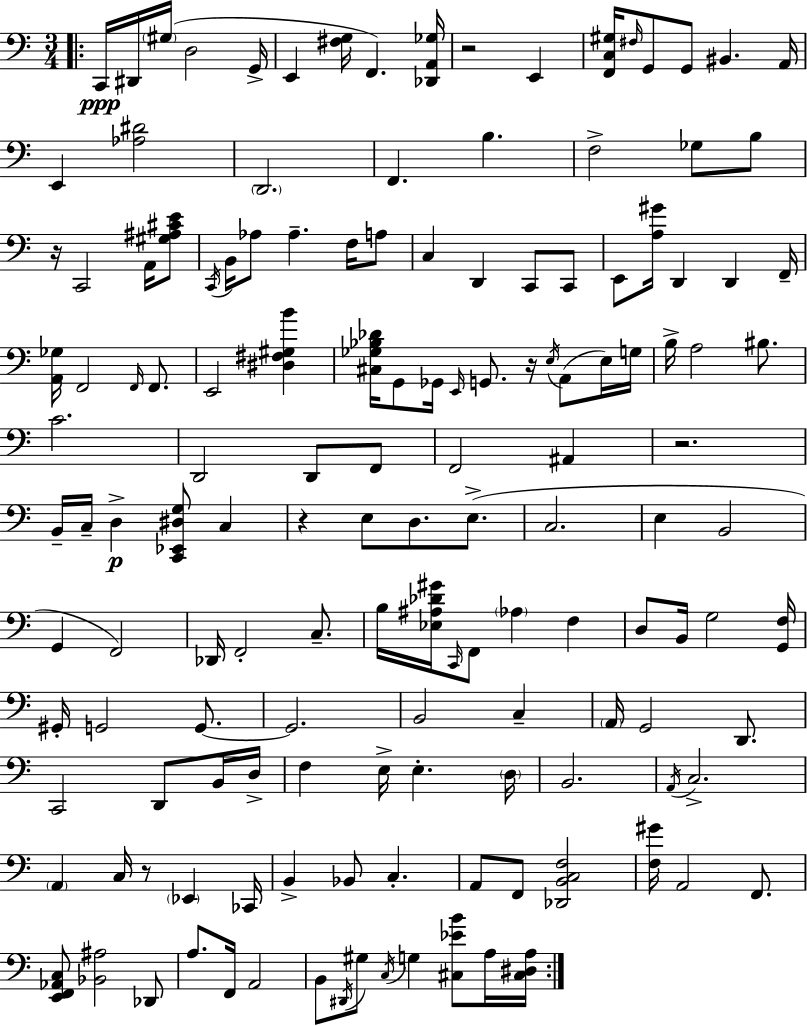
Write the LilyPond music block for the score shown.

{
  \clef bass
  \numericTimeSignature
  \time 3/4
  \key c \major
  \repeat volta 2 { \bar ".|:" c,16\ppp dis,16 \parenthesize gis16( d2 g,16-> | e,4 <fis g>16 f,4.) <des, a, ges>16 | r2 e,4 | <f, c gis>16 \grace { fis16 } g,8 g,8 bis,4. a,16 | \break e,4 <aes dis'>2 | \parenthesize d,2. | f,4. b4. | f2-> ges8 b8 | \break r16 c,2 a,16 <gis ais cis' e'>8 | \acciaccatura { c,16 } b,16 aes8 aes4.-- f16 a8 | c4 d,4 c,8 c,8 | e,8 <a gis'>16 d,4 d,4 f,16-- | \break <a, ges>16 f,2 \grace { f,16 } f,8. | e,2 <dis fis gis b'>4 | <cis ges bes des'>16 g,8 ges,16 \grace { e,16 } g,8. r16 \acciaccatura { e16 }( a,8 e16) g16 | b16-> a2 bis8. | \break c'2. | d,2 d,8 f,8 | f,2 ais,4 | r2. | \break b,16-- c16-- d4->\p <c, ees, dis g>8 c4 | r4 e8 d8. e8.->( | c2. | e4 b,2 | \break g,4 f,2) | des,16 f,2-. c8.-- | b16 <ees ais des' gis'>16 \grace { c,16 } f,8 \parenthesize aes4 f4 | d8 b,16 g2 <g, f>16 | \break gis,16-. g,2 g,8.~ | g,2. | b,2 c4-- | \parenthesize a,16 g,2 d,8. | \break c,2 d,8 b,16 d16-> | f4 e16-> e4.-. \parenthesize d16 | b,2. | \acciaccatura { a,16 } c2.-> | \break \parenthesize a,4 c16 r8 \parenthesize ees,4 ces,16 | b,4-> bes,8 c4.-. | a,8 f,8 <des, b, c f>2 | <f gis'>16 a,2 f,8. | \break <e, f, aes, c>8 <bes, ais>2 des,8 | a8. f,16 a,2 | b,8 \acciaccatura { dis,16 } gis8 \acciaccatura { c16 } g4 <cis ees' b'>8 a16 <cis dis a>16 | }
}